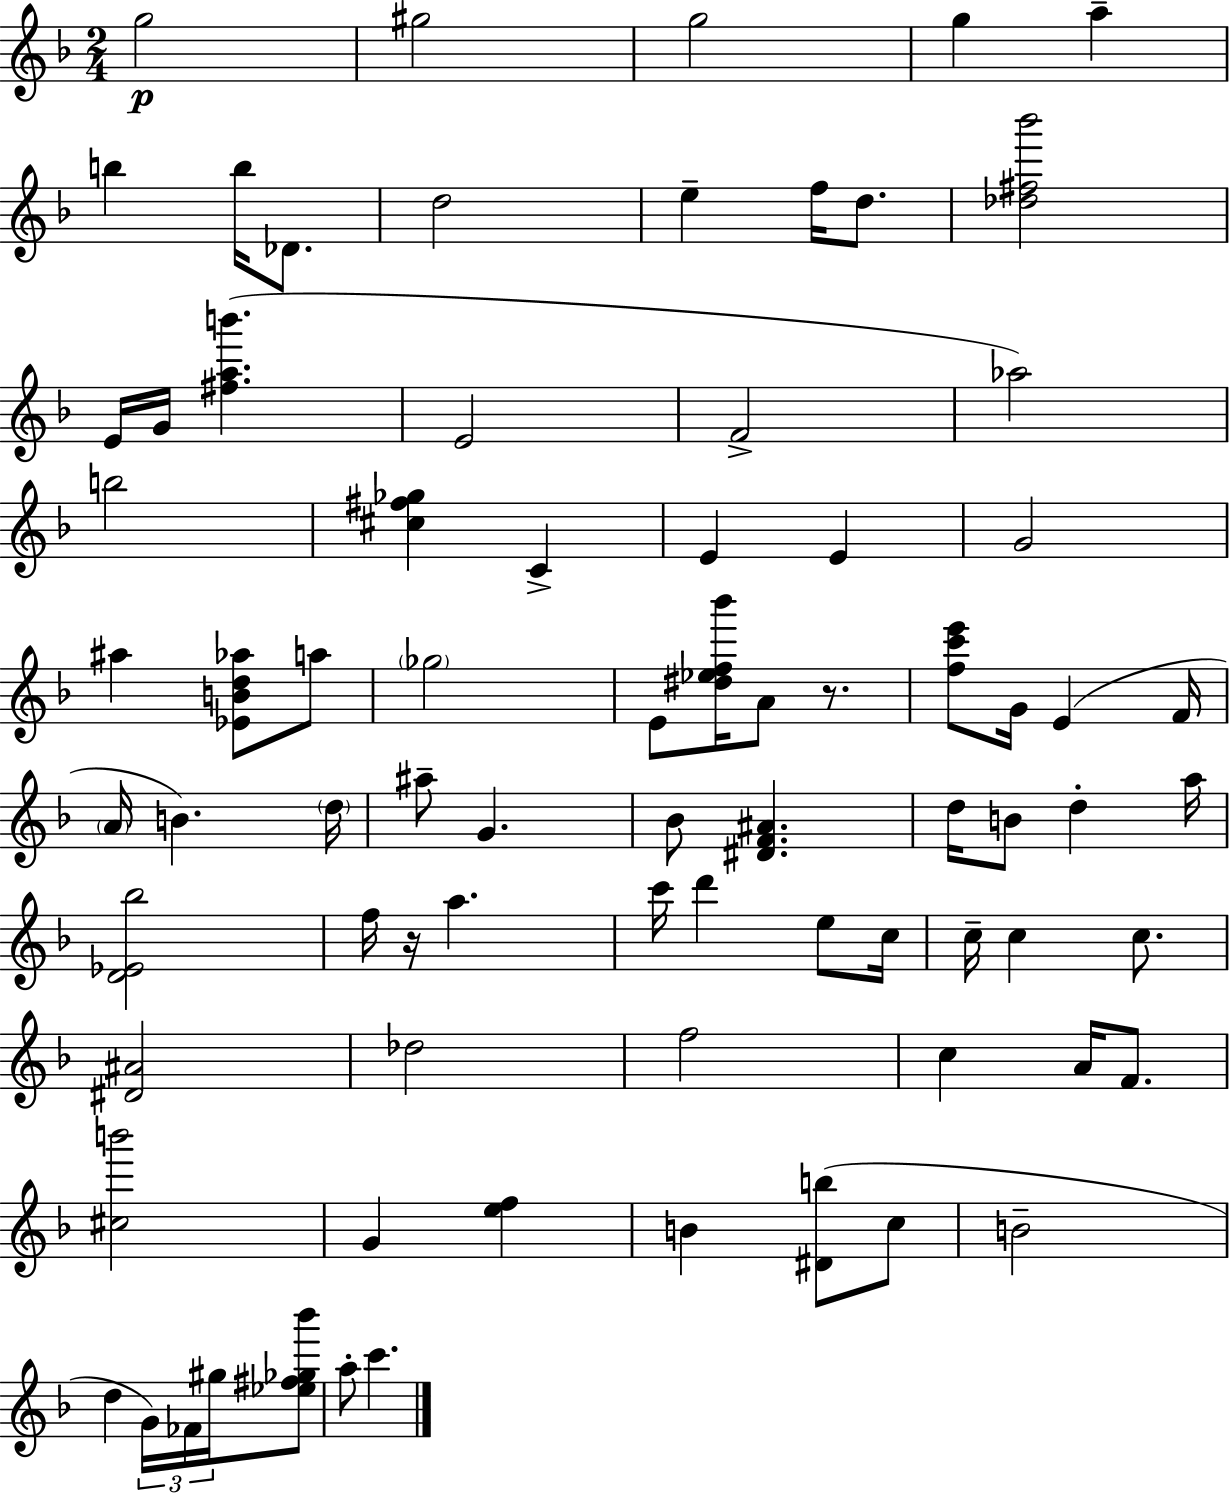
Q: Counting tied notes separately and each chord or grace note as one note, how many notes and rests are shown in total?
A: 79